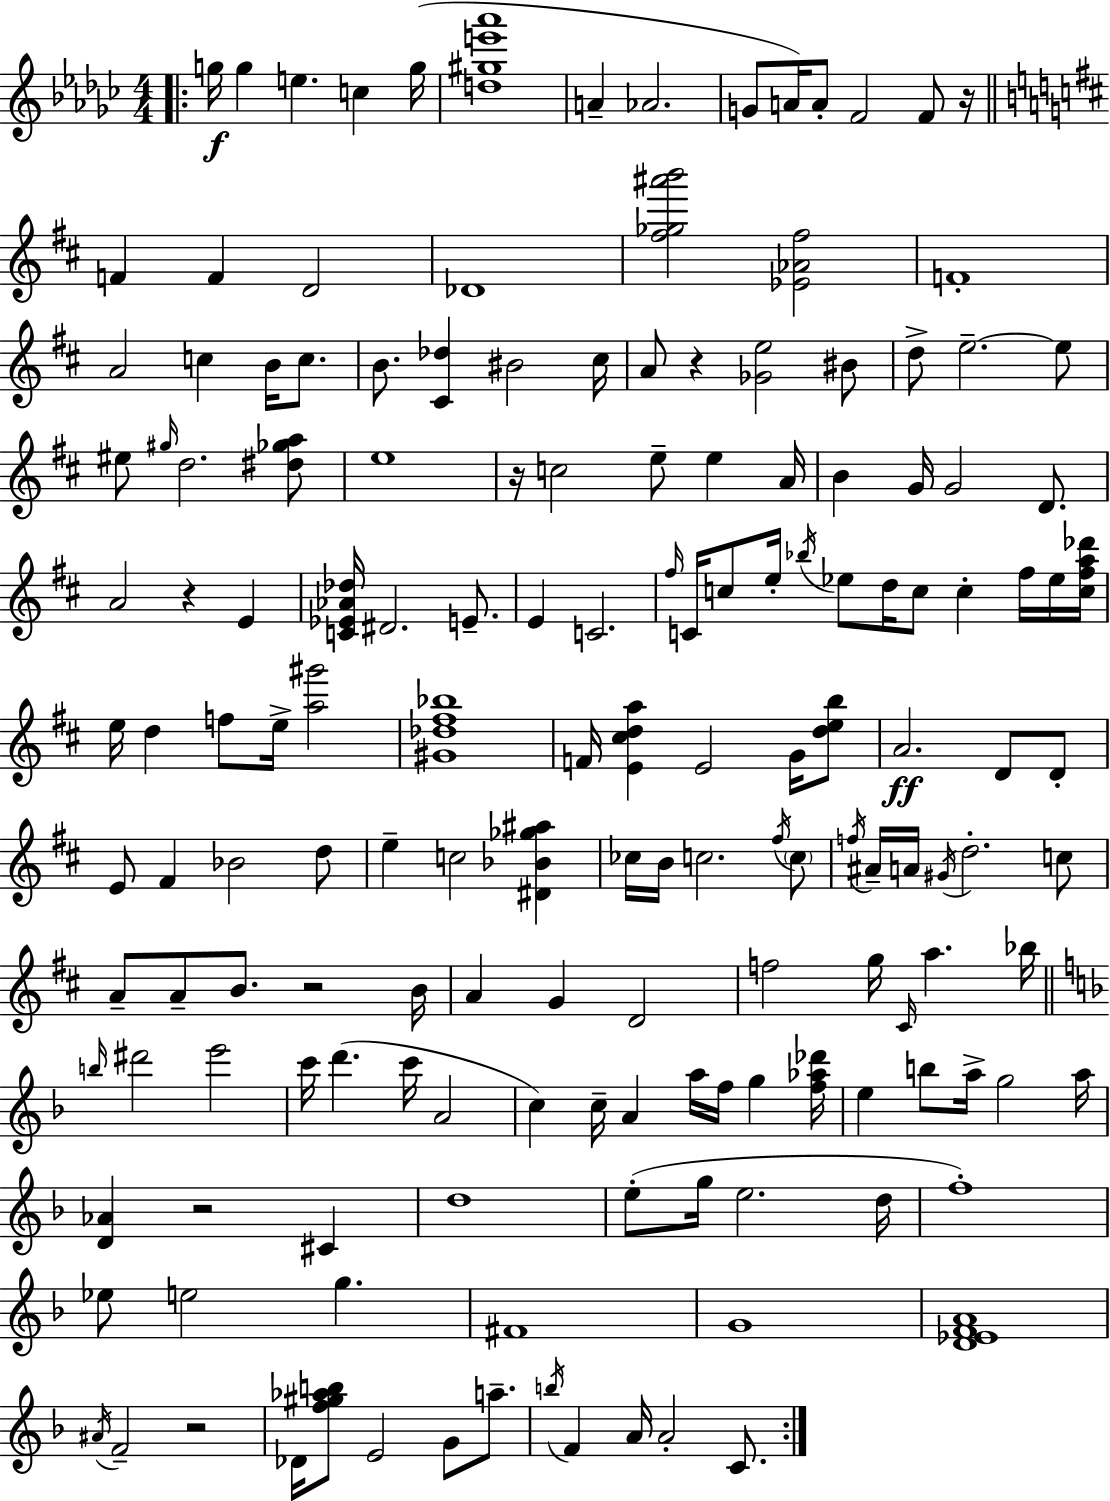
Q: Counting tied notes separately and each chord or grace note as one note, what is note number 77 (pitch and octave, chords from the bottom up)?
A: [D5,E5,B5]